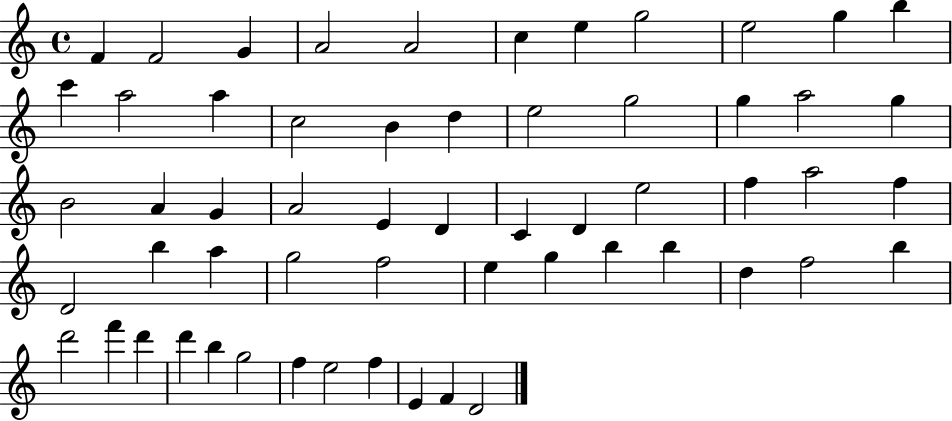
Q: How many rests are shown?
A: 0